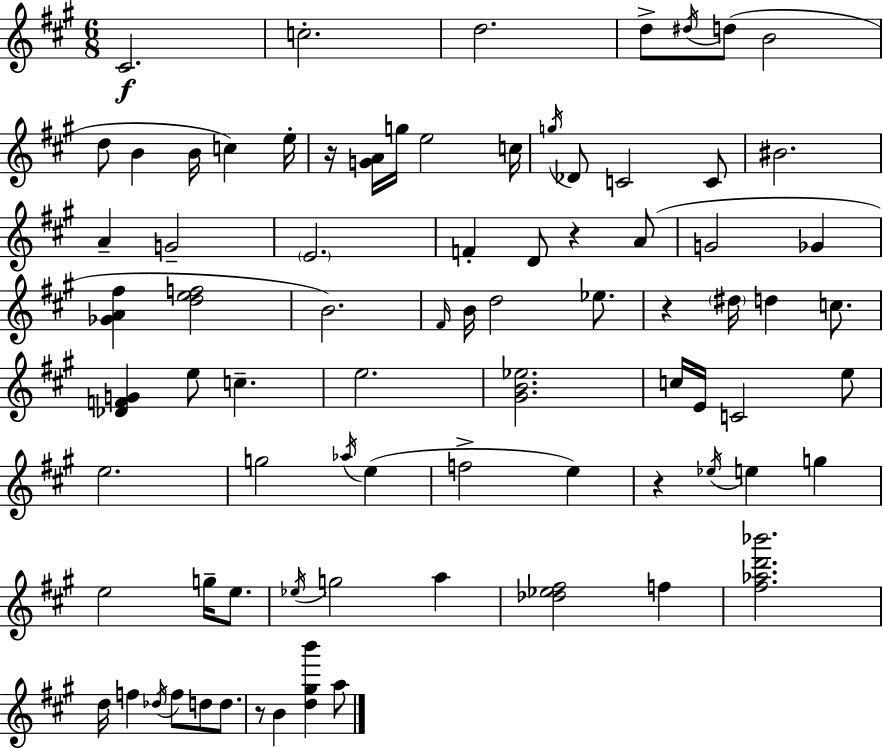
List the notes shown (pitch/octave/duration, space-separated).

C#4/h. C5/h. D5/h. D5/e {D#5/s} D5/e B4/h D5/e B4/q B4/s C5/q E5/s R/s [G4,A4]/s G5/s E5/h C5/s {G5/s} Db4/e C4/h C4/e B#4/h. A4/q G4/h E4/h. F4/q D4/e R/q A4/e G4/h Gb4/q [Gb4,A4,F#5]/q [D5,E5,F5]/h B4/h. {F#4/s} B4/s D5/h Eb5/e. R/q D#5/s D5/q C5/e. [Db4,F4,G4]/q E5/e C5/q. E5/h. [G#4,B4,Eb5]/h. C5/s E4/s C4/h E5/e E5/h. G5/h {Ab5/s} E5/q F5/h E5/q R/q {Eb5/s} E5/q G5/q E5/h G5/s E5/e. {Eb5/s} G5/h A5/q [Db5,Eb5,F#5]/h F5/q [F#5,Ab5,D6,Bb6]/h. D5/s F5/q {Db5/s} F5/e D5/e D5/e. R/e B4/q [D5,G#5,B6]/q A5/e